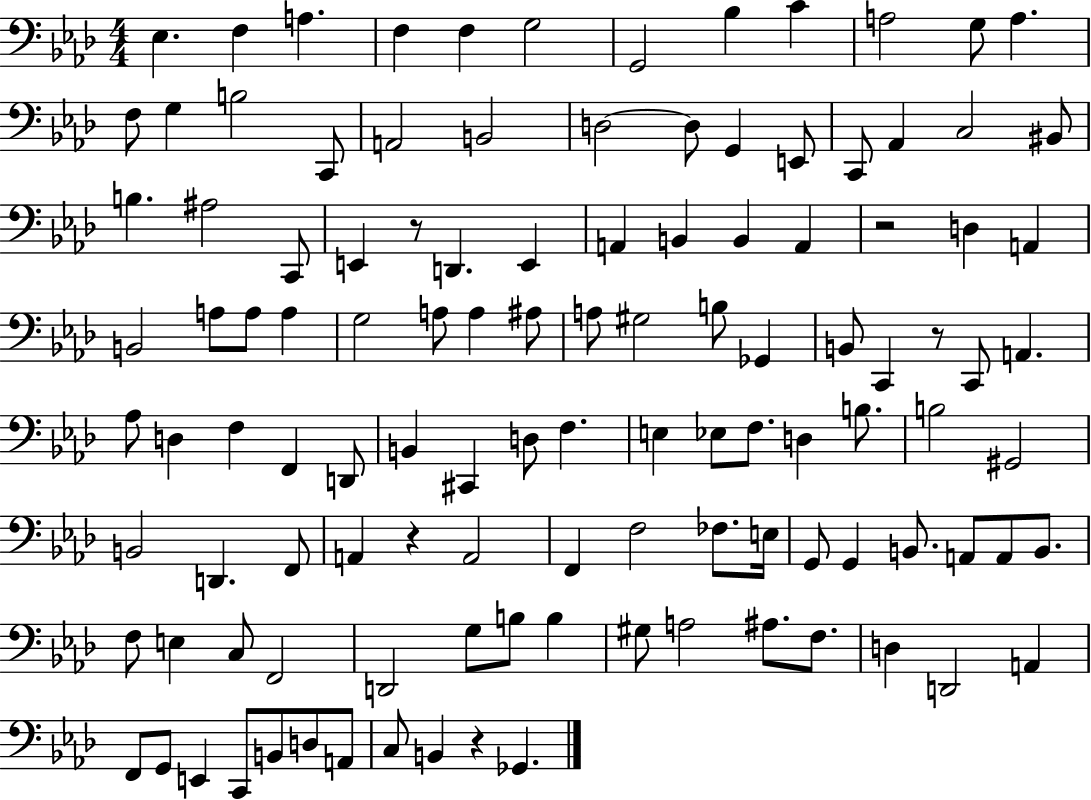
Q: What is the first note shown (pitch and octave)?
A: Eb3